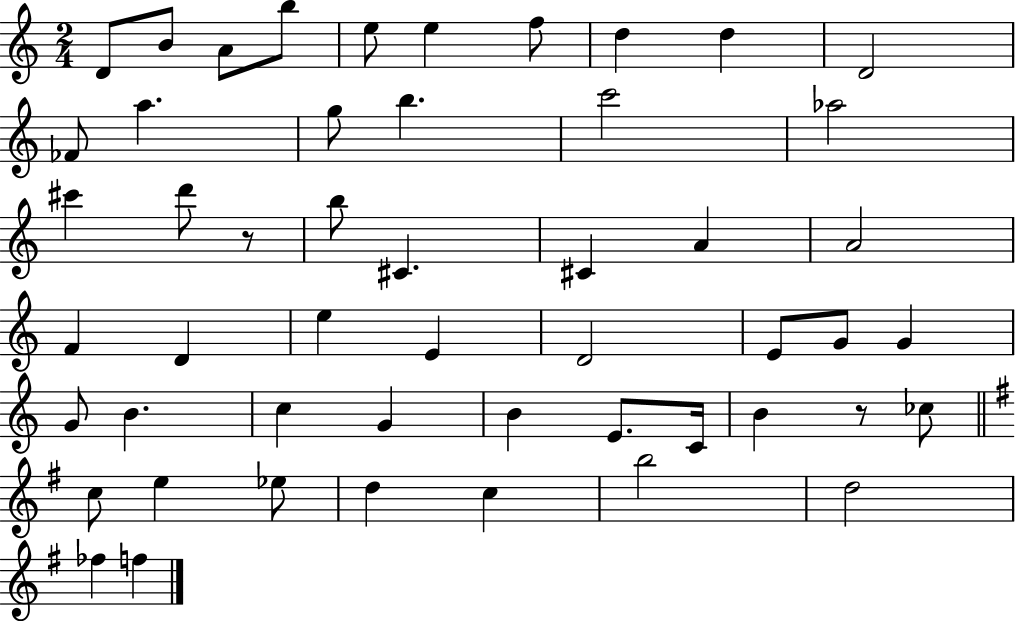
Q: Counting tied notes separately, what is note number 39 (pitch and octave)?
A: B4